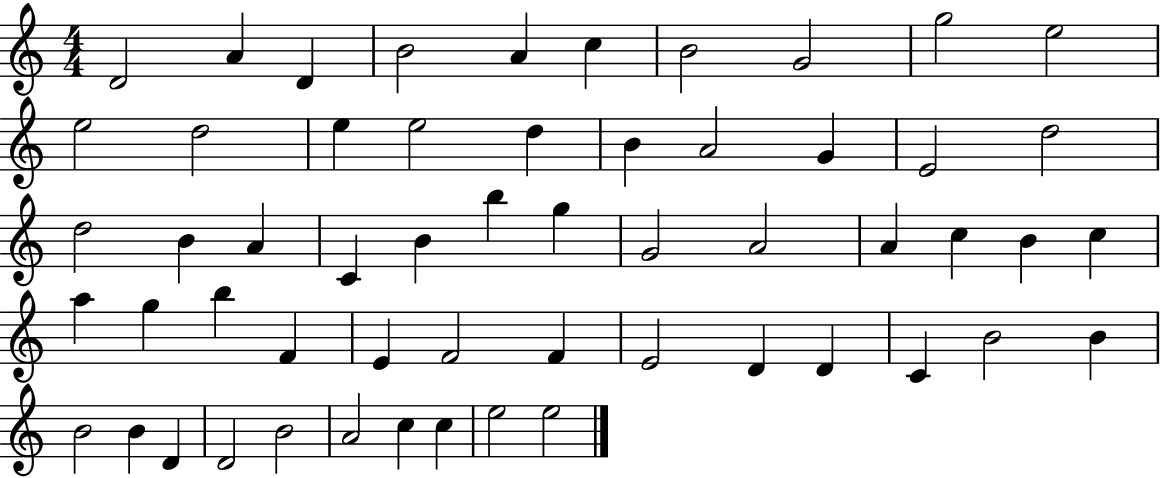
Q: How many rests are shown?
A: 0